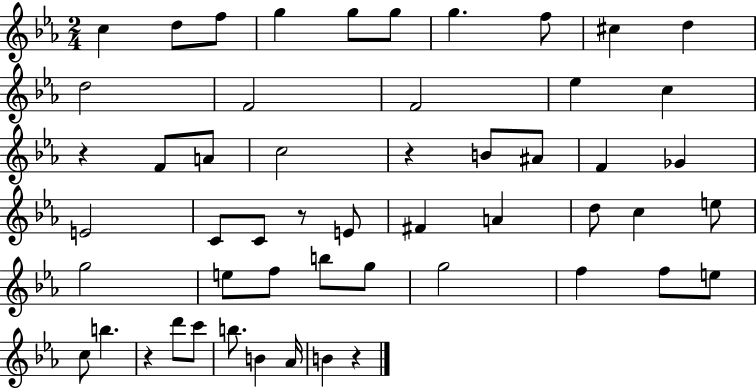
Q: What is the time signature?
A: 2/4